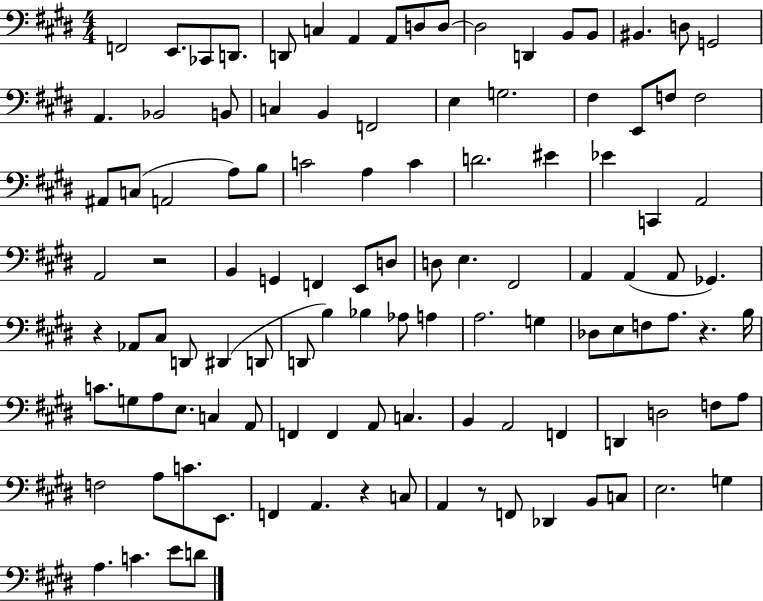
{
  \clef bass
  \numericTimeSignature
  \time 4/4
  \key e \major
  f,2 e,8. ces,8 d,8. | d,8 c4 a,4 a,8 d8 d8~ | d2 d,4 b,8 b,8 | bis,4. d8 g,2 | \break a,4. bes,2 b,8 | c4 b,4 f,2 | e4 g2. | fis4 e,8 f8 f2 | \break ais,8 c8( a,2 a8) b8 | c'2 a4 c'4 | d'2. eis'4 | ees'4 c,4 a,2 | \break a,2 r2 | b,4 g,4 f,4 e,8 d8 | d8 e4. fis,2 | a,4 a,4( a,8 ges,4.) | \break r4 aes,8 cis8 d,8 dis,4( d,8 | d,8 b4) bes4 aes8 a4 | a2. g4 | des8 e8 f8 a8. r4. b16 | \break c'8. g8 a8 e8. c4 a,8 | f,4 f,4 a,8 c4. | b,4 a,2 f,4 | d,4 d2 f8 a8 | \break f2 a8 c'8. e,8. | f,4 a,4. r4 c8 | a,4 r8 f,8 des,4 b,8 c8 | e2. g4 | \break a4. c'4. e'8 d'8 | \bar "|."
}